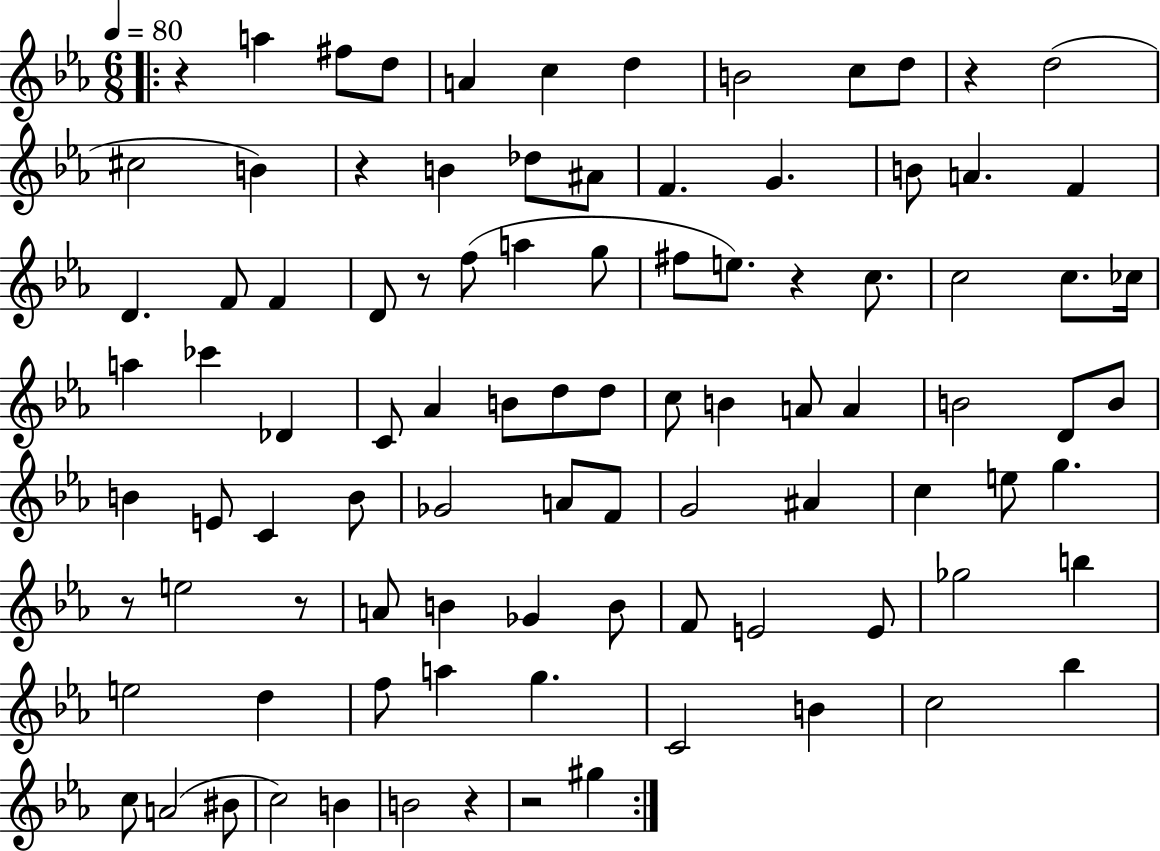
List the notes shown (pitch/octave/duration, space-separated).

R/q A5/q F#5/e D5/e A4/q C5/q D5/q B4/h C5/e D5/e R/q D5/h C#5/h B4/q R/q B4/q Db5/e A#4/e F4/q. G4/q. B4/e A4/q. F4/q D4/q. F4/e F4/q D4/e R/e F5/e A5/q G5/e F#5/e E5/e. R/q C5/e. C5/h C5/e. Cb5/s A5/q Cb6/q Db4/q C4/e Ab4/q B4/e D5/e D5/e C5/e B4/q A4/e A4/q B4/h D4/e B4/e B4/q E4/e C4/q B4/e Gb4/h A4/e F4/e G4/h A#4/q C5/q E5/e G5/q. R/e E5/h R/e A4/e B4/q Gb4/q B4/e F4/e E4/h E4/e Gb5/h B5/q E5/h D5/q F5/e A5/q G5/q. C4/h B4/q C5/h Bb5/q C5/e A4/h B#4/e C5/h B4/q B4/h R/q R/h G#5/q